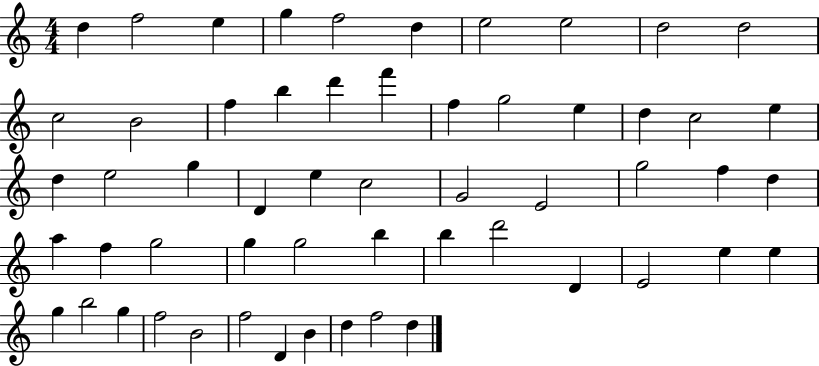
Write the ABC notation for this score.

X:1
T:
M:4/4
L:1/8
K:C
d2 f4 e2 | g2 f4 d2 | e4 e4 | d4 d4 |
c4 B4 | f2 b2 d'2 f'2 | f2 g4 e2 | d2 c4 e2 |
d2 e4 g2 | D2 e2 c4 | G4 E4 | g4 f2 d2 |
a2 f2 g4 | g2 g4 b2 | b2 d'4 D2 | E4 e2 e2 |
g2 b4 g2 | f4 B4 | f4 D2 B2 | d2 f4 d2 |]